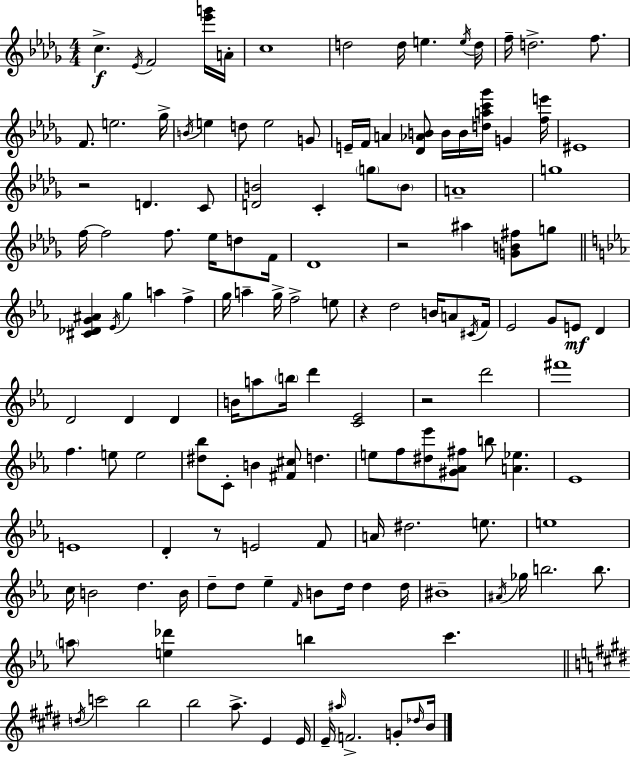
X:1
T:
M:4/4
L:1/8
K:Bbm
!f!!accent!c3 {/E/2} F4 [e'=g']/2 .=A/2 | c8 | =d4 =d/2 =e3 {/=e/2} =d/2 | !tenuto!f/2 !accent!=d6 f3/2 |
F3/2 =e6 !accent!g/2 | {/=B/2} =e2 =d =e4 =G | !tenuto!=E/2 F/2 =A2 [D_A=B] =B/2 =B/2 [=d=ac'g']/2 =G2 [f=e']/2 | ^E8 |
z4 =D3 C | [=D=B]4 .C2 =g =B | !tenuto!=A8 | =g8 |
f/2- f4 f3/2 e/2 =d F/2 | D8 | z4 ^a2 [=G=B^f] =g ||
K:Eb
[^C_DG^A]2 {/E/2} g2 =a2 !accent!f2 | g/2 !tenuto!=a2 !accent!g/2 !accent!f4 =e | z2 d4 =B/2 =A {/^C/2} F/2 | E4 G !mf!=E D2 |
D4 D2 D2 | =B/2 =a =b/2 d'2 [CE]4 | z4 d'4 | ^f'8 |
f3 =e =e4 | [^db] .C =B2 [^F^c] =d3 | =e f [^d_e'] [^GA^f] =b [=A_e]3 | E8 |
=E8 | .D2 z =E4 F | =A/2 ^d6 =e3/2 | =e8 |
c/2 =B4 d3 =B/2 | !tenuto!d d !tenuto!e2 {F/2} =B d/2 d2 d/2 | !tenuto!^B8 | {/^A/2} _g/2 =b6 =b3/2 |
=a [=e_d']2 =b2 c'3 ||
K:E
{/=d/2} =c'4 b4 | b4 !accent!a3/2 E2 E/2 | !tenuto!E/2 {^a/2} !accent!=F6 .=G {_d/2} B/2 |]